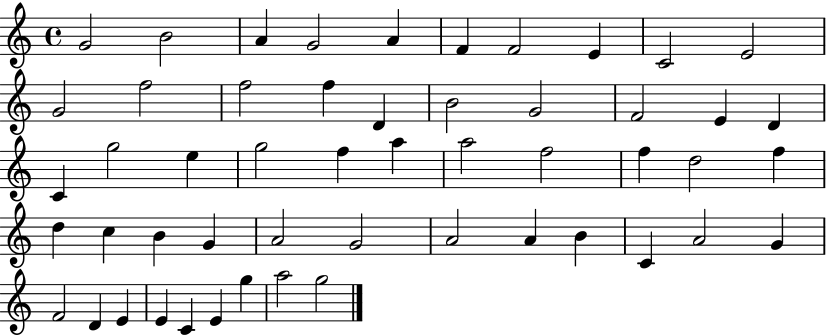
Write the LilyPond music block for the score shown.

{
  \clef treble
  \time 4/4
  \defaultTimeSignature
  \key c \major
  g'2 b'2 | a'4 g'2 a'4 | f'4 f'2 e'4 | c'2 e'2 | \break g'2 f''2 | f''2 f''4 d'4 | b'2 g'2 | f'2 e'4 d'4 | \break c'4 g''2 e''4 | g''2 f''4 a''4 | a''2 f''2 | f''4 d''2 f''4 | \break d''4 c''4 b'4 g'4 | a'2 g'2 | a'2 a'4 b'4 | c'4 a'2 g'4 | \break f'2 d'4 e'4 | e'4 c'4 e'4 g''4 | a''2 g''2 | \bar "|."
}